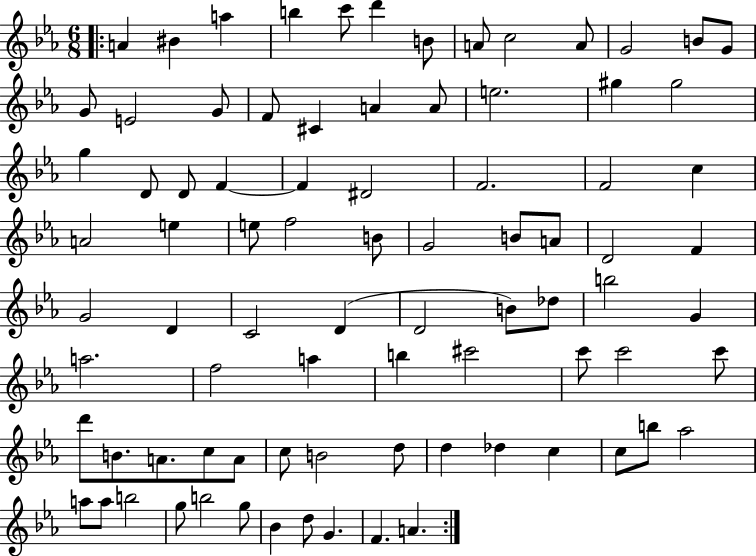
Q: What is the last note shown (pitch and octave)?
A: A4